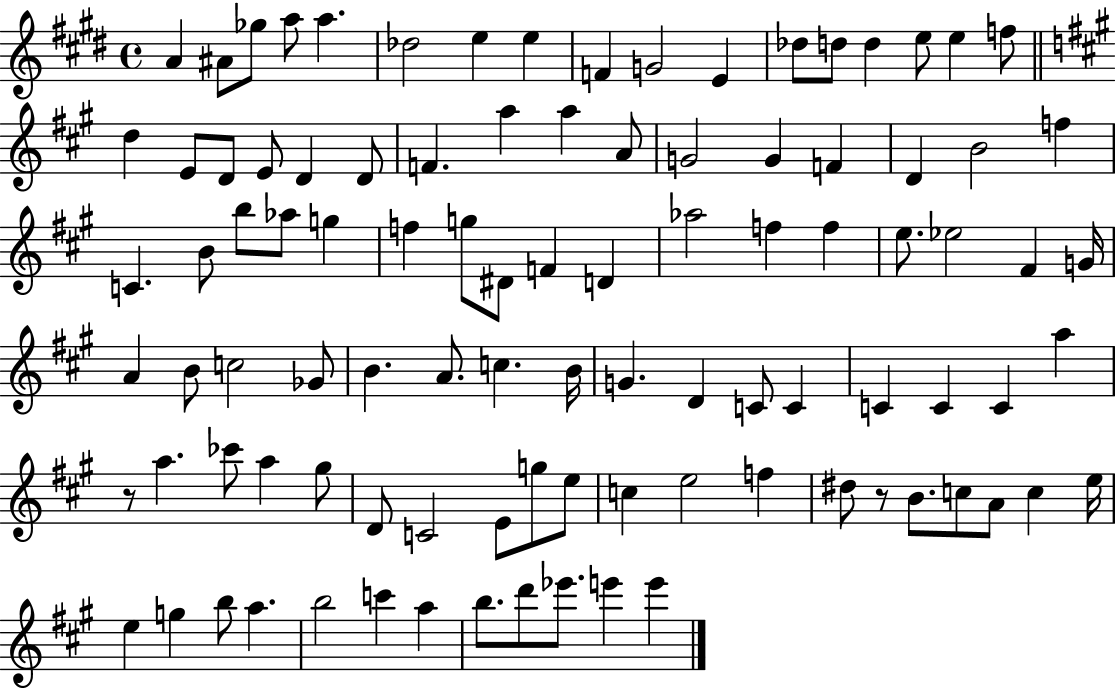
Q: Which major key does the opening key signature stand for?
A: E major